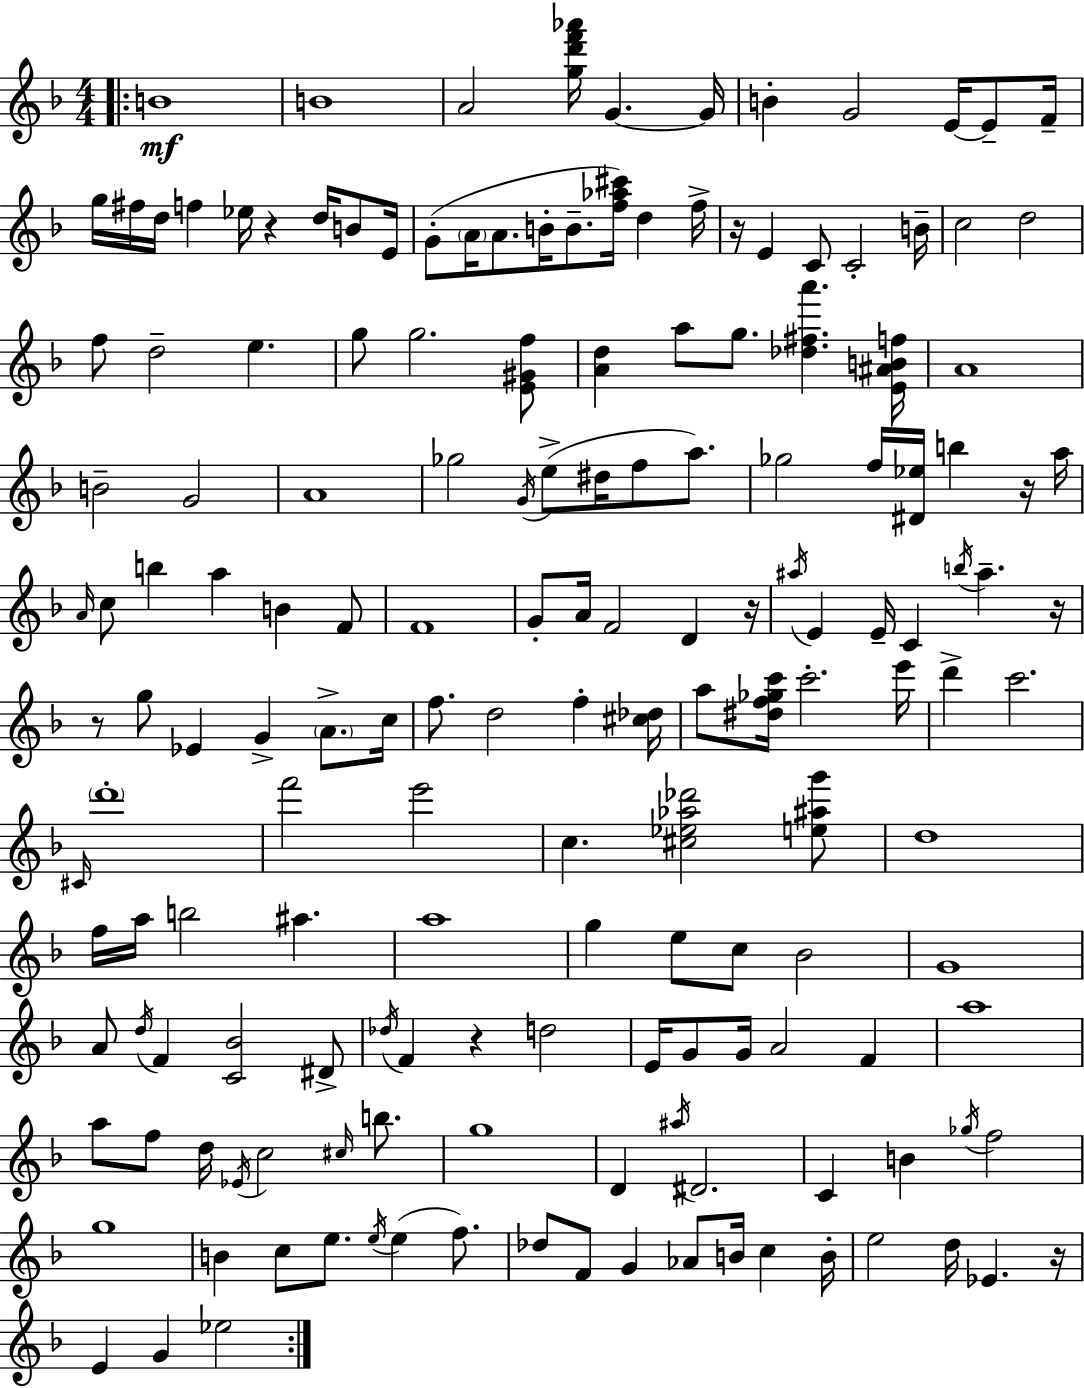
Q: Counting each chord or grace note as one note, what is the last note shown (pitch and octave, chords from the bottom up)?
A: Eb5